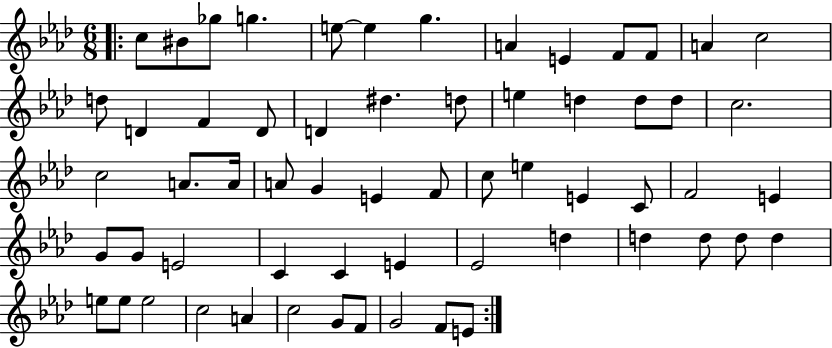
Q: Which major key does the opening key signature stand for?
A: Ab major